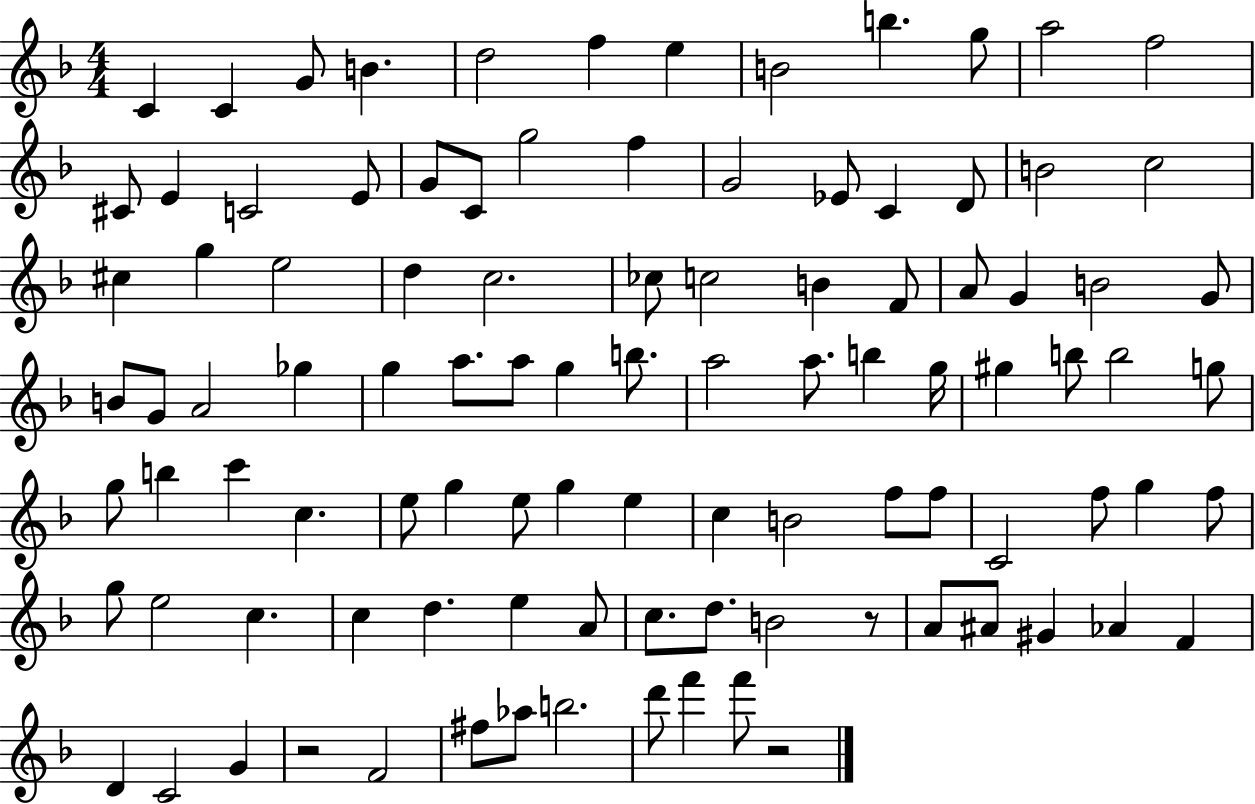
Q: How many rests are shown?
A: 3